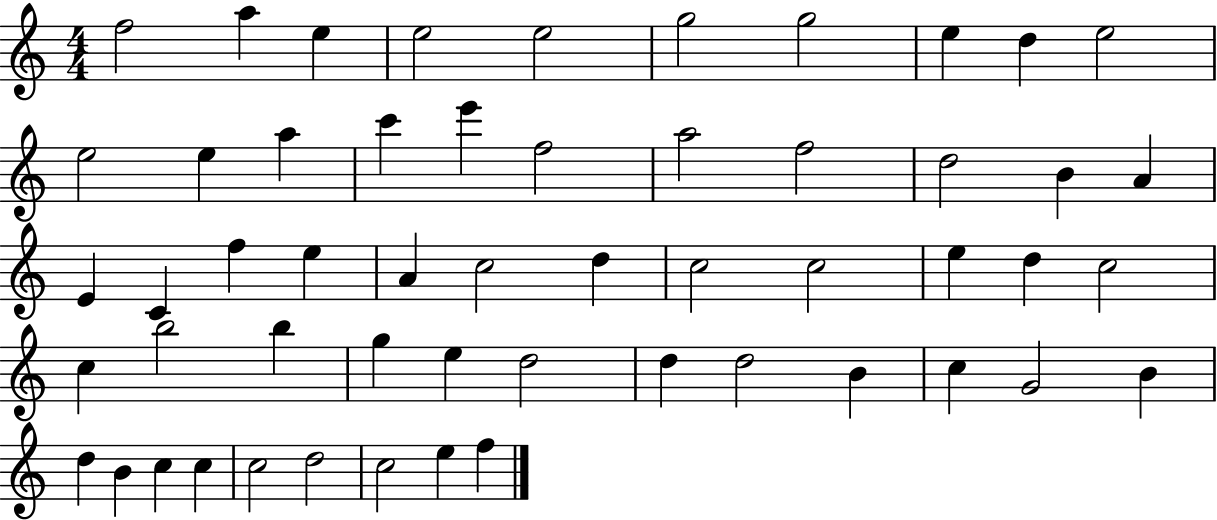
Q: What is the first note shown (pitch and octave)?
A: F5